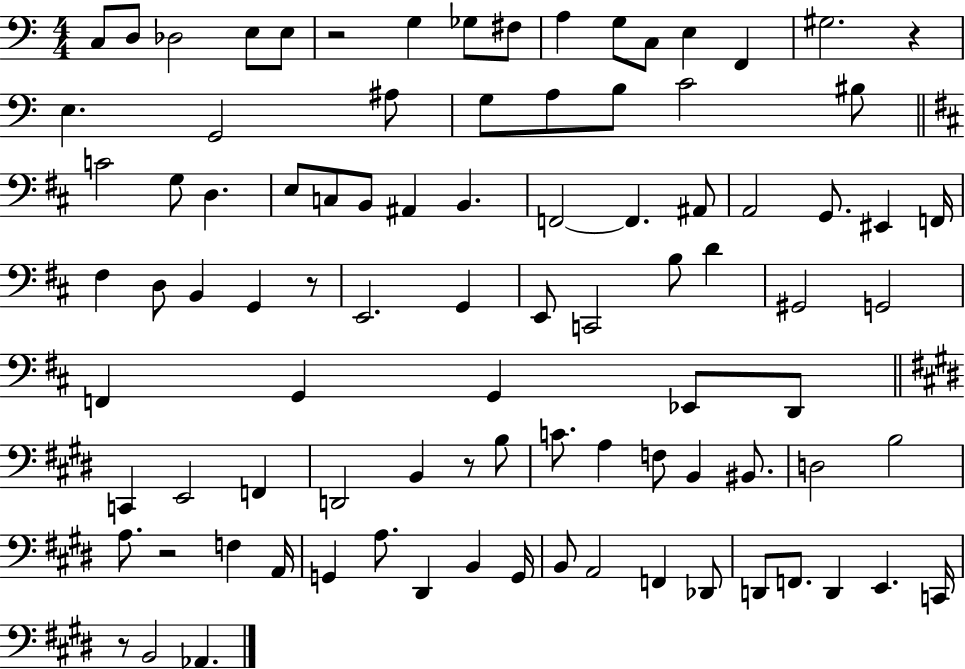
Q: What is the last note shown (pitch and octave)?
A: Ab2